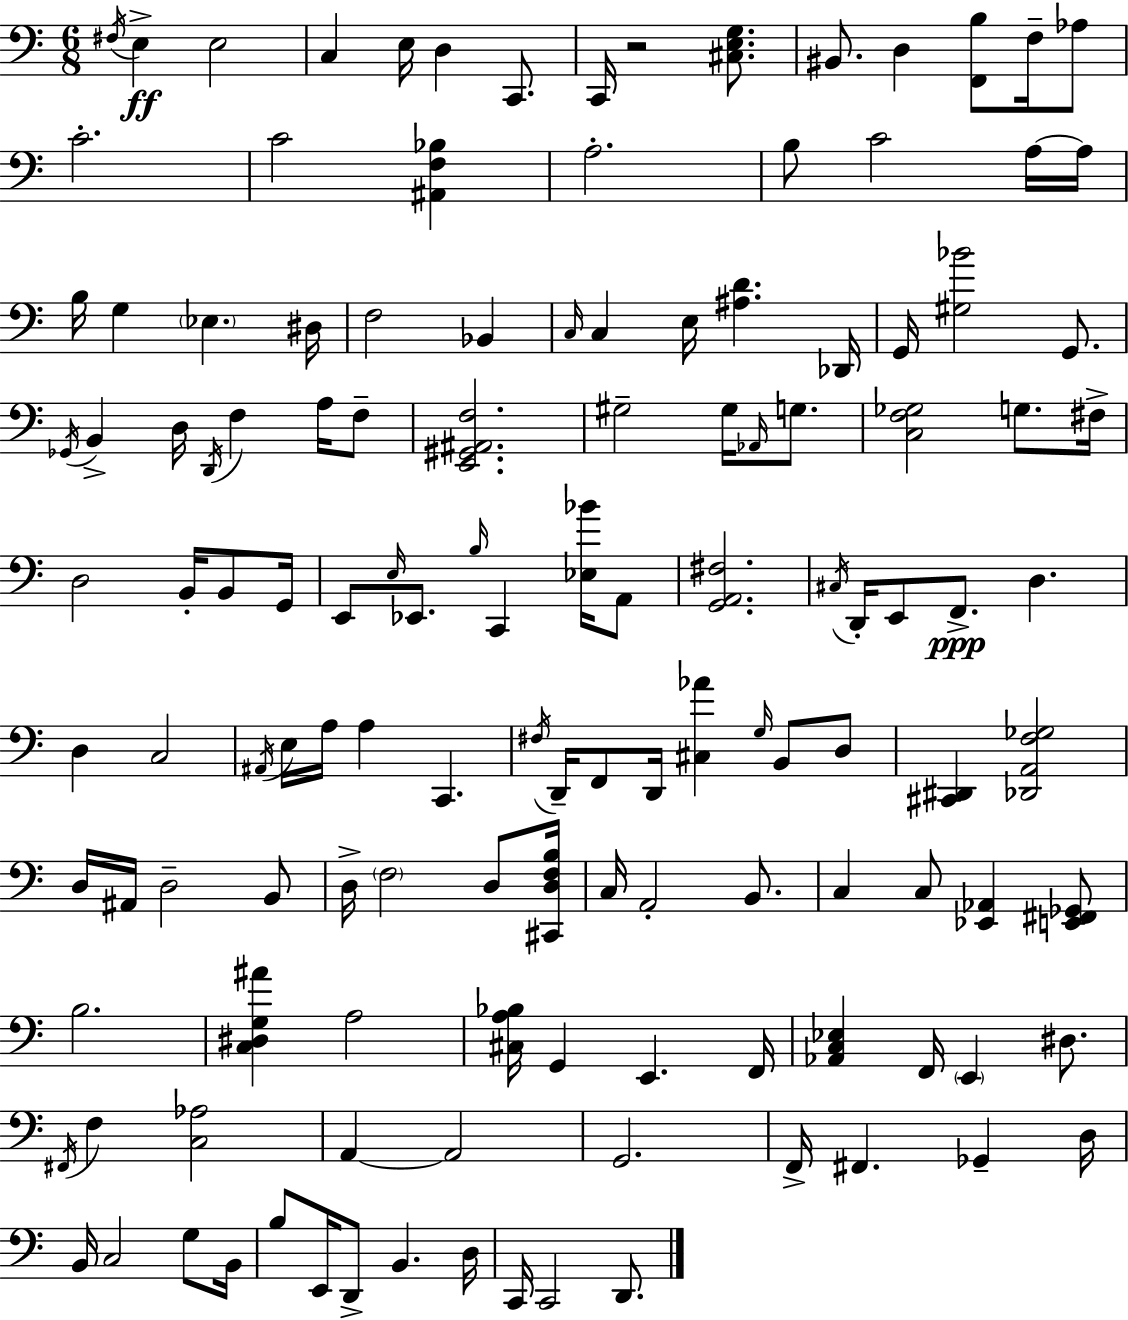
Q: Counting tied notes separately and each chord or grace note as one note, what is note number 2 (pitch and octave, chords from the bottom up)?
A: E3